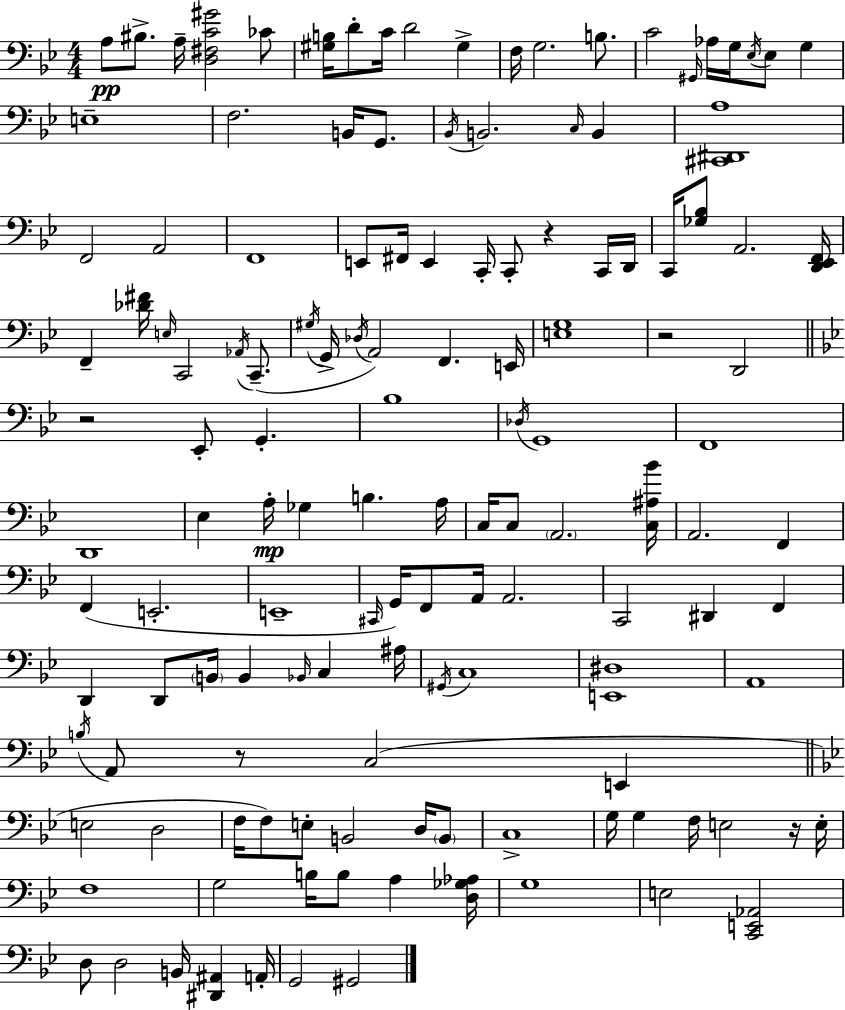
A3/e B#3/e. A3/s [D3,F#3,C4,G#4]/h Cb4/e [G#3,B3]/s D4/e C4/s D4/h G#3/q F3/s G3/h. B3/e. C4/h {G#2/s} Ab3/s G3/s {Eb3/s} Eb3/e G3/q E3/w F3/h. B2/s G2/e. {Bb2/s} B2/h. {C3/s} B2/q [C#2,D#2,A3]/w F2/h A2/h F2/w E2/e F#2/s E2/q C2/s C2/e R/q C2/s D2/s C2/s [Gb3,Bb3]/e A2/h. [D2,Eb2,F2]/s F2/q [Db4,F#4]/s {E3/s} C2/h {Ab2/s} C2/e. {G#3/s} G2/s {Db3/s} A2/h F2/q. E2/s [E3,G3]/w R/h D2/h R/h Eb2/e G2/q. Bb3/w {Db3/s} G2/w F2/w D2/w Eb3/q A3/s Gb3/q B3/q. A3/s C3/s C3/e A2/h. [C3,A#3,Bb4]/s A2/h. F2/q F2/q E2/h. E2/w {C#2/s} G2/s F2/e A2/s A2/h. C2/h D#2/q F2/q D2/q D2/e B2/s B2/q {Bb2/s} C3/q A#3/s {G#2/s} C3/w [E2,D#3]/w A2/w {B3/s} A2/e R/e C3/h E2/q E3/h D3/h F3/s F3/e E3/e B2/h D3/s B2/e C3/w G3/s G3/q F3/s E3/h R/s E3/s F3/w G3/h B3/s B3/e A3/q [D3,Gb3,Ab3]/s G3/w E3/h [C2,E2,Ab2]/h D3/e D3/h B2/s [D#2,A#2]/q A2/s G2/h G#2/h